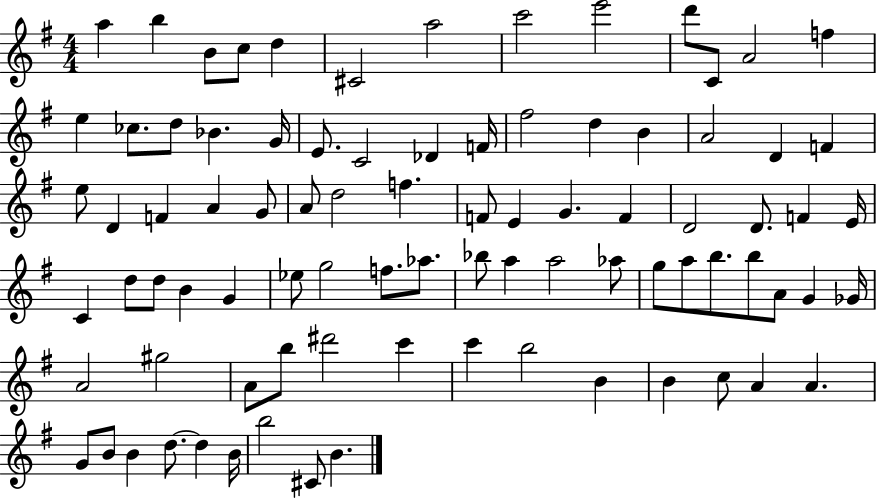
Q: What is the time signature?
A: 4/4